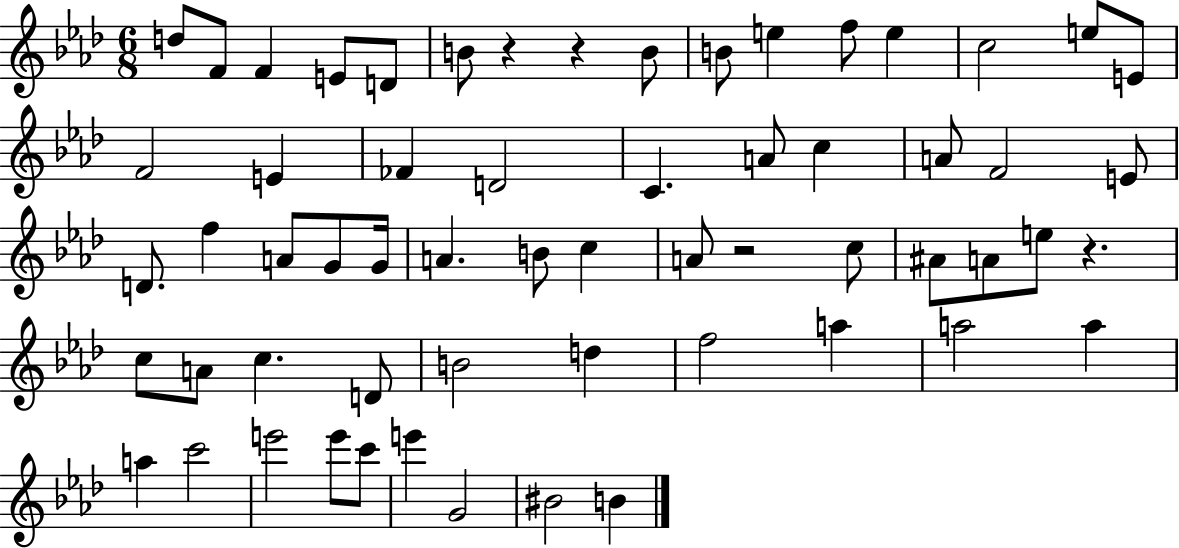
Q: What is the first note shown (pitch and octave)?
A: D5